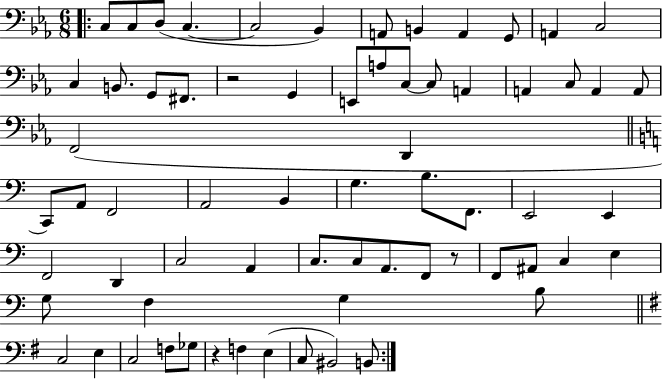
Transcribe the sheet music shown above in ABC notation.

X:1
T:
M:6/8
L:1/8
K:Eb clef=bass
|: C, C, (D, C,3- | C,4 B,,2) | =A,, =B,,2 =A,,2 G,, | =A,,2 C,4 |
C,2 =B,,3/2 G,, ^F,,3/2 | z4 G,,2 | =E,, =A, C,- C, =A,,2 | =A,,2 C, =A,,2 =A,, |
(F,,4 D,,2 ||
K:Am clef=bass
C,,) A,, F,,4 | A,,4 B,,2 | G,3 B,3/2 F,,3/2 | E,,4 E,,2 |
F,,4 D,,2 | C,4 A,,2 | C,3/2 C, A,,3/2 F,, z | F,, ^A,, C,2 E,2 |
G, F,2 G,2 B, ||
K:G clef=bass
C,4 E,2 | C,4 =F, _G, | z2 =F,2 (E,2 | C, ^B,,4) =B,, :|